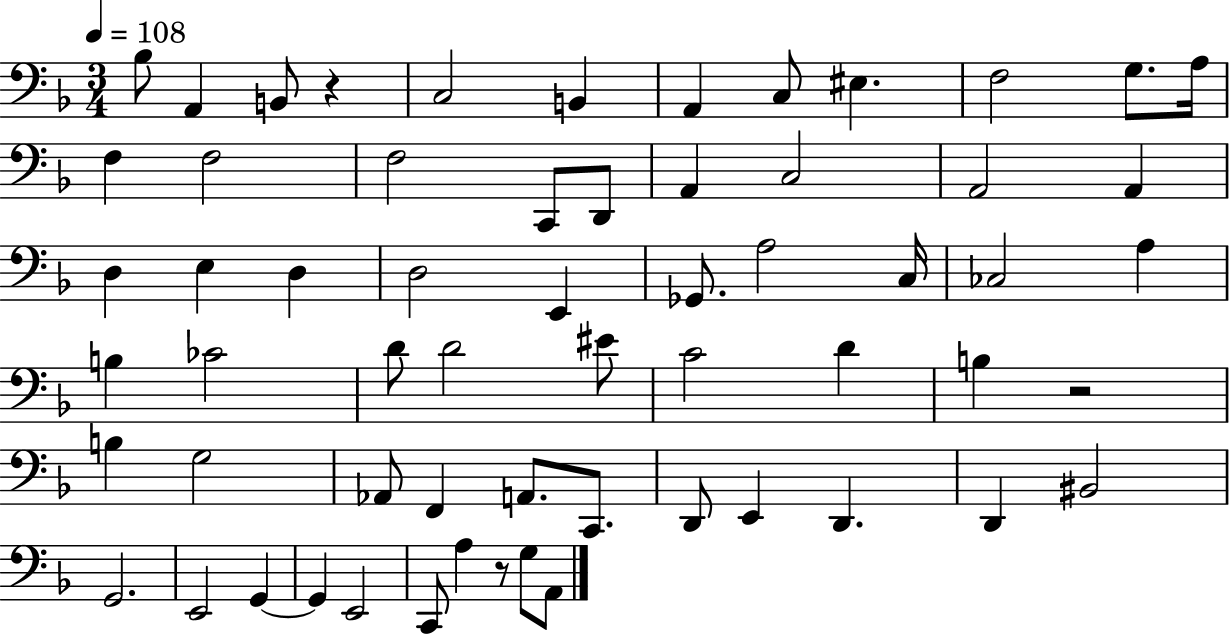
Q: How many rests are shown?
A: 3